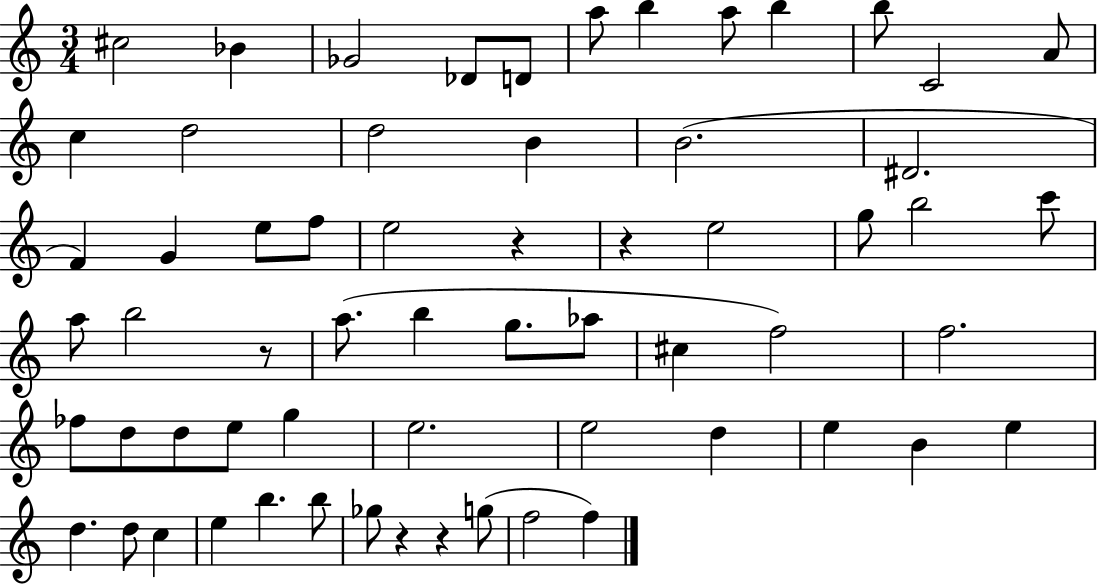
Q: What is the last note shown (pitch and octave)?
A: F5